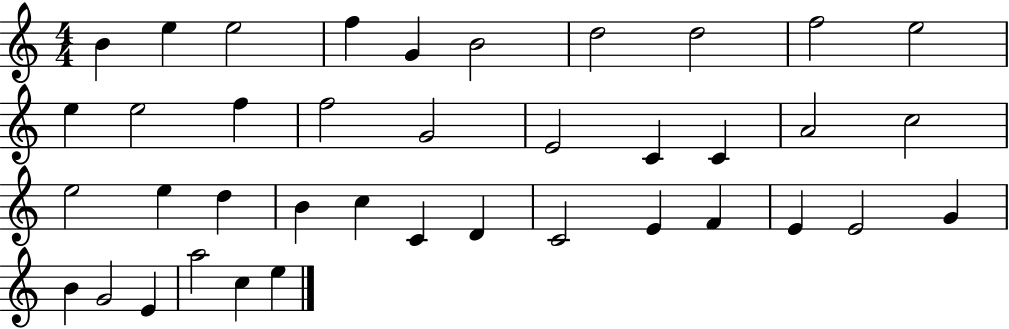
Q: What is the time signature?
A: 4/4